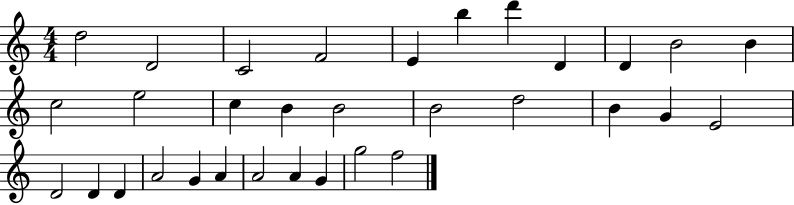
D5/h D4/h C4/h F4/h E4/q B5/q D6/q D4/q D4/q B4/h B4/q C5/h E5/h C5/q B4/q B4/h B4/h D5/h B4/q G4/q E4/h D4/h D4/q D4/q A4/h G4/q A4/q A4/h A4/q G4/q G5/h F5/h